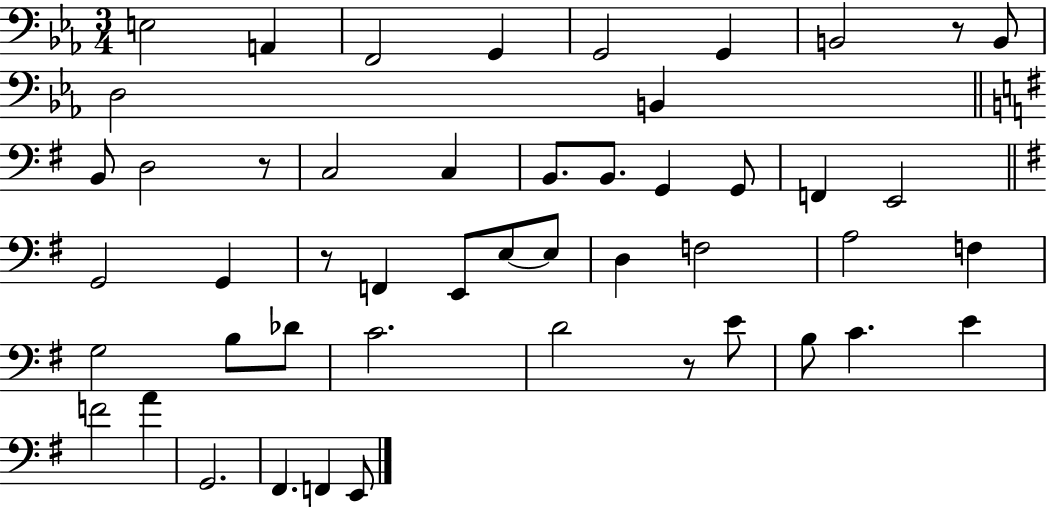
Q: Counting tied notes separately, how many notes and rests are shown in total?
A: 49